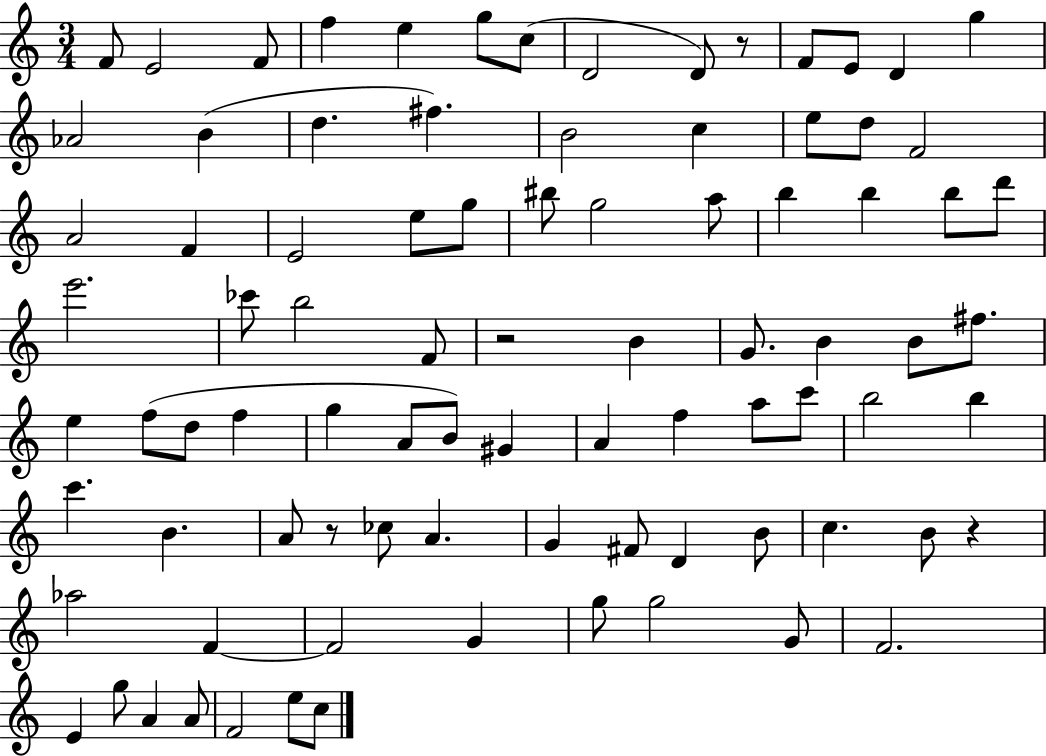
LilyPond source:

{
  \clef treble
  \numericTimeSignature
  \time 3/4
  \key c \major
  f'8 e'2 f'8 | f''4 e''4 g''8 c''8( | d'2 d'8) r8 | f'8 e'8 d'4 g''4 | \break aes'2 b'4( | d''4. fis''4.) | b'2 c''4 | e''8 d''8 f'2 | \break a'2 f'4 | e'2 e''8 g''8 | bis''8 g''2 a''8 | b''4 b''4 b''8 d'''8 | \break e'''2. | ces'''8 b''2 f'8 | r2 b'4 | g'8. b'4 b'8 fis''8. | \break e''4 f''8( d''8 f''4 | g''4 a'8 b'8) gis'4 | a'4 f''4 a''8 c'''8 | b''2 b''4 | \break c'''4. b'4. | a'8 r8 ces''8 a'4. | g'4 fis'8 d'4 b'8 | c''4. b'8 r4 | \break aes''2 f'4~ | f'2 g'4 | g''8 g''2 g'8 | f'2. | \break e'4 g''8 a'4 a'8 | f'2 e''8 c''8 | \bar "|."
}